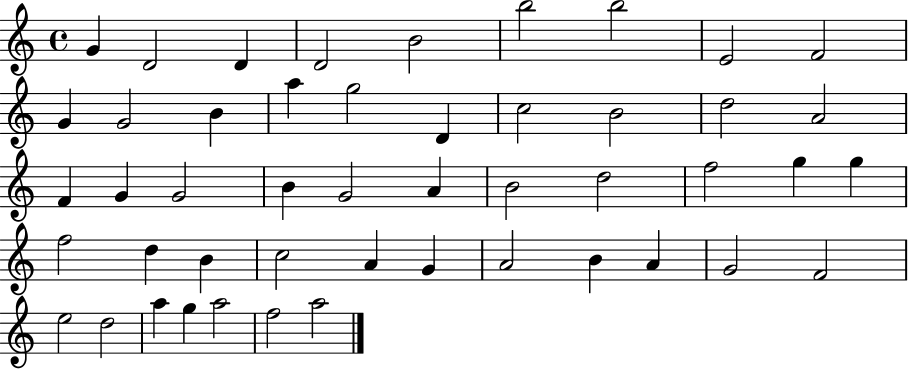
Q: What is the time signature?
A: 4/4